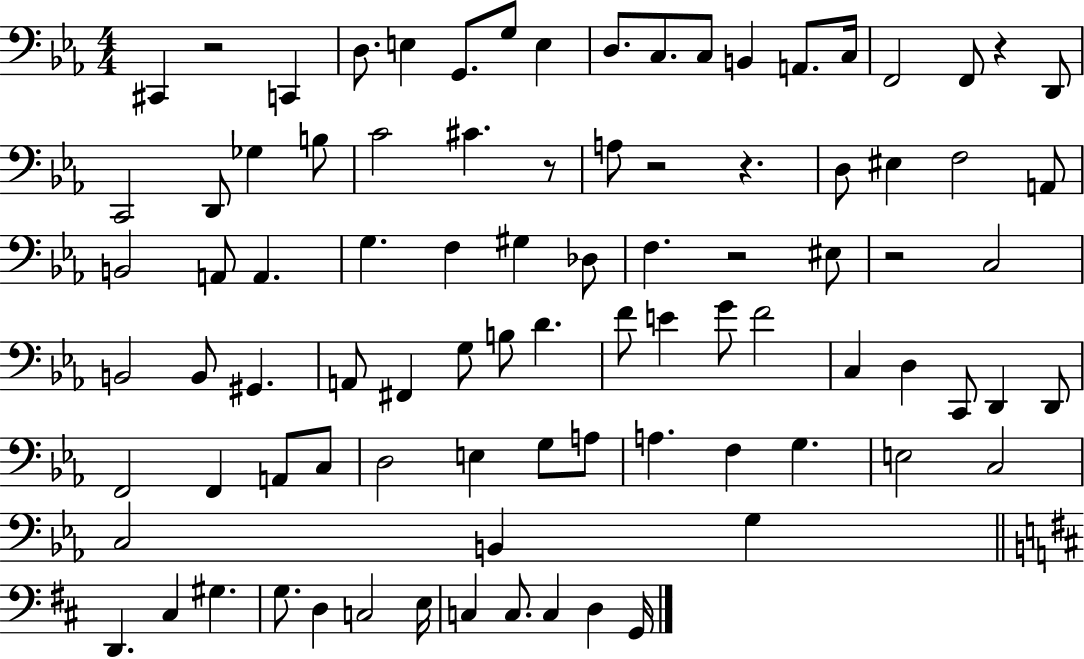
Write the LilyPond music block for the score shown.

{
  \clef bass
  \numericTimeSignature
  \time 4/4
  \key ees \major
  cis,4 r2 c,4 | d8. e4 g,8. g8 e4 | d8. c8. c8 b,4 a,8. c16 | f,2 f,8 r4 d,8 | \break c,2 d,8 ges4 b8 | c'2 cis'4. r8 | a8 r2 r4. | d8 eis4 f2 a,8 | \break b,2 a,8 a,4. | g4. f4 gis4 des8 | f4. r2 eis8 | r2 c2 | \break b,2 b,8 gis,4. | a,8 fis,4 g8 b8 d'4. | f'8 e'4 g'8 f'2 | c4 d4 c,8 d,4 d,8 | \break f,2 f,4 a,8 c8 | d2 e4 g8 a8 | a4. f4 g4. | e2 c2 | \break c2 b,4 g4 | \bar "||" \break \key d \major d,4. cis4 gis4. | g8. d4 c2 e16 | c4 c8. c4 d4 g,16 | \bar "|."
}